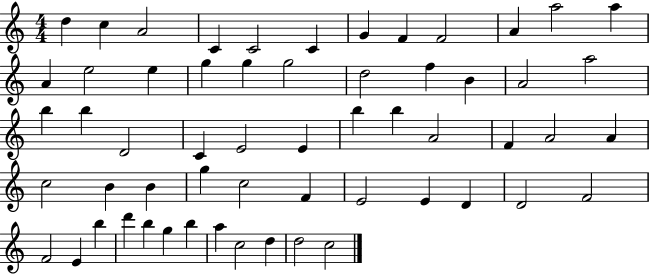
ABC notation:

X:1
T:
M:4/4
L:1/8
K:C
d2 c2 A4 | C2 C4 C2 | G2 F2 F4 | A2 a4 a2 |
A2 e4 e2 | g2 g2 g4 | d4 f2 B2 | A4 a4 |
b2 b2 D4 | C2 E4 E2 | b2 b2 A4 | F2 A4 A2 |
c4 B2 B2 | g2 c4 F2 | E4 E2 D2 | D4 F4 |
F4 E2 b2 | d'2 b2 g2 b2 | a2 c4 d2 | d4 c4 |]